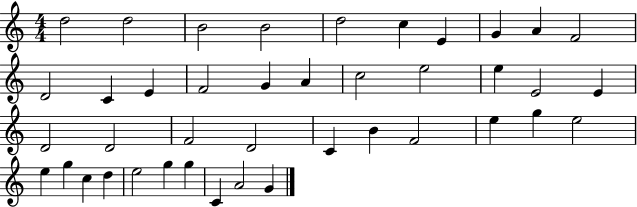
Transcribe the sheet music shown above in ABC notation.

X:1
T:
M:4/4
L:1/8
K:C
d4 d4 | B4 B4 | d4 c2 E2 | G2 A2 F4 |
D4 C2 E2 | F4 G2 A2 | c4 e4 | e2 E4 E2 |
D4 D4 | F4 D4 | C2 B2 F4 | e2 g2 e4 |
e2 g2 c2 d2 | e4 g2 g2 | C2 A4 G2 |]